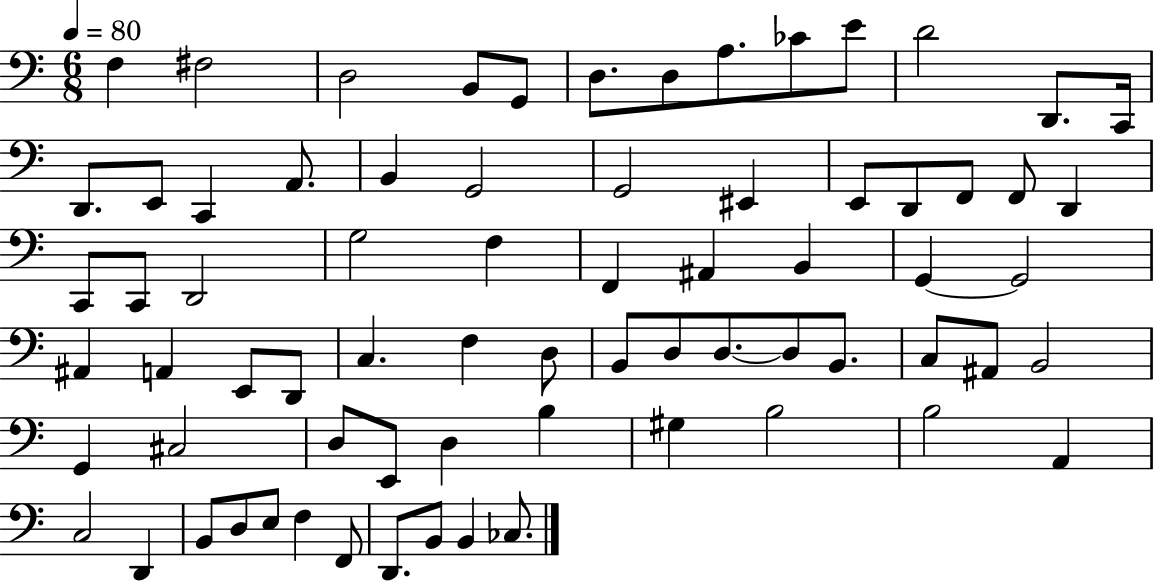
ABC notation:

X:1
T:
M:6/8
L:1/8
Q:1/4=80
K:C clef=bass
F,2 ^F,4 | D,4 B,, G,, | D,3/2 D, A,3/2 _C E | D4 D,,3/2 C,,/2 |
D,,3/2 E,, C,,2 A,,3/2 | B,,2 G,,4 | G,,4 ^E,,2 | E,, D,, F,, F,, D,,2 |
C,, C,, D,,4 | G,4 F,2 | F,,2 ^A,,2 B,,2 | G,,2- G,,4 |
^A,,2 =A,,2 E,, D,, | C,3 F,2 D, | B,, D, D,3/2- D, B,,3/2 | C, ^A,, B,,4 |
G,,2 ^C,4 | D, E,, D,2 B,2 | ^G,2 B,4 | B,4 A,,2 |
C,4 D,,2 | B,, D, E, F,2 F,, | D,,3/2 B,, B,,2 _C,3/2 |]